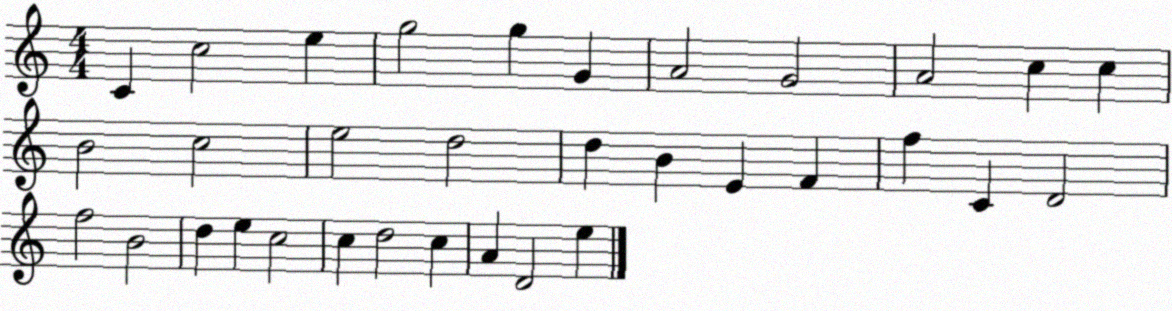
X:1
T:
M:4/4
L:1/8
K:C
C2 c4 e2 | g4 g2 G2 | A4 G4 | A4 c2 c2 |
B4 c4 | e4 d4 | d2 B2 E2 F2 | f2 C2 D4 |
f4 B4 | d2 e2 c4 | c2 d4 c2 | A2 D4 e2 |]